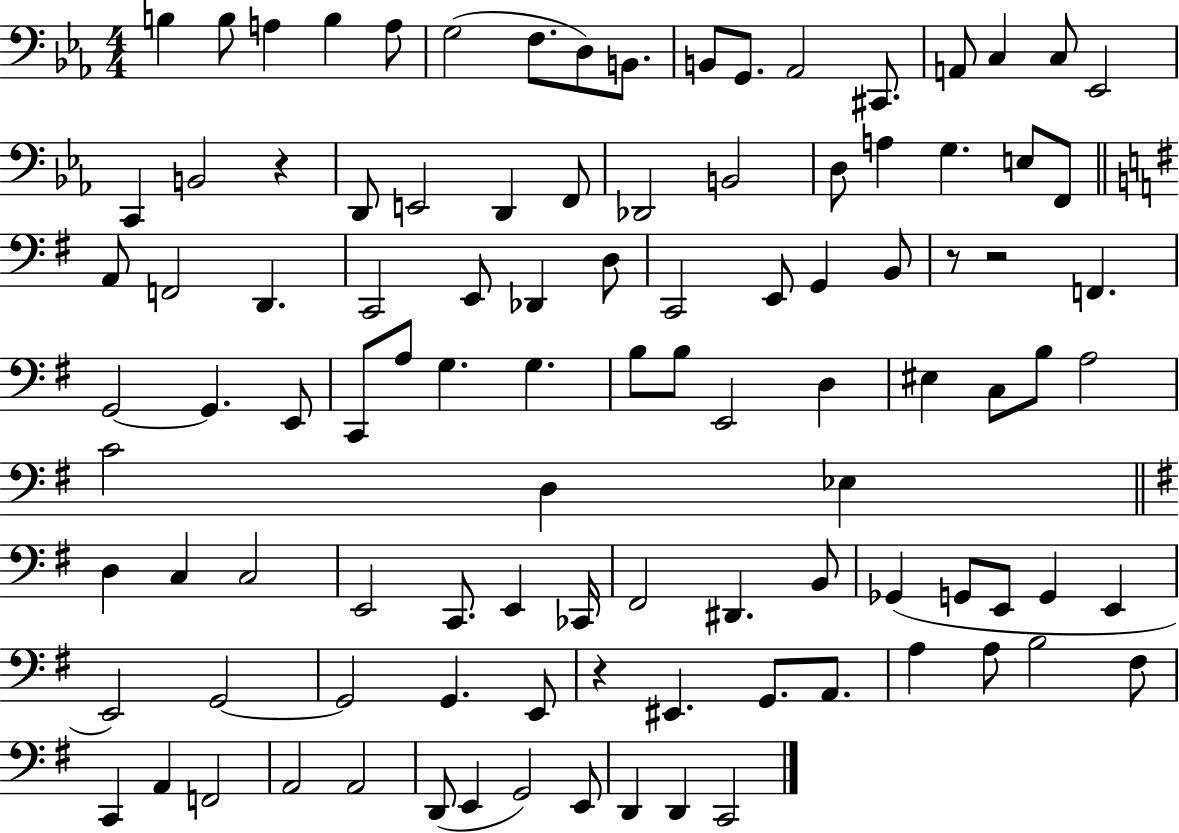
X:1
T:
M:4/4
L:1/8
K:Eb clef=bass
=B,2 =B, =A,2 =B,2 =A, | (G,4 F,3/2 D,) =B,,3/2 | =B,, G,,3/2 A,,4 ^C,,3/2 | =A,, C,2 C, E,,4 |
C,,2 =B,,4 z2 | D,, =E,,4 D,,2 F,, | _D,,4 =B,,4 | D, =A,2 G,3 =E, F,, ||
K:G clef=bass
A,, =F,,4 D,,3 | C,,4 E,, _D,,2 =D, | C,,4 E,, G,,2 B,, | z z4 =F,,3 |
G,,4- G,,3 E,, | C,, A, G,3 G,3 | B, B, E,,4 D,2 | ^E,2 C, B, A,4 |
C4 D,2 _E,2 ||
K:G clef=bass
D,2 C,2 C,4 | E,,4 C,,3/2 E,,2 _C,,/2 | F,,4 ^D,,3 B,, | (_G,,2 =G,, E,, =G,,2 E,,2 |
E,,4) G,,4- | G,,4 G,,3 E,, | z2 ^E,,3 G,,3/2 A,,3/2 | A,2 A, B,4 F, |
C,,2 A,,2 =F,,4 | A,,4 A,,4 | (D,, E,,2 G,,4) E,, | D,,2 D,,2 C,,4 |]